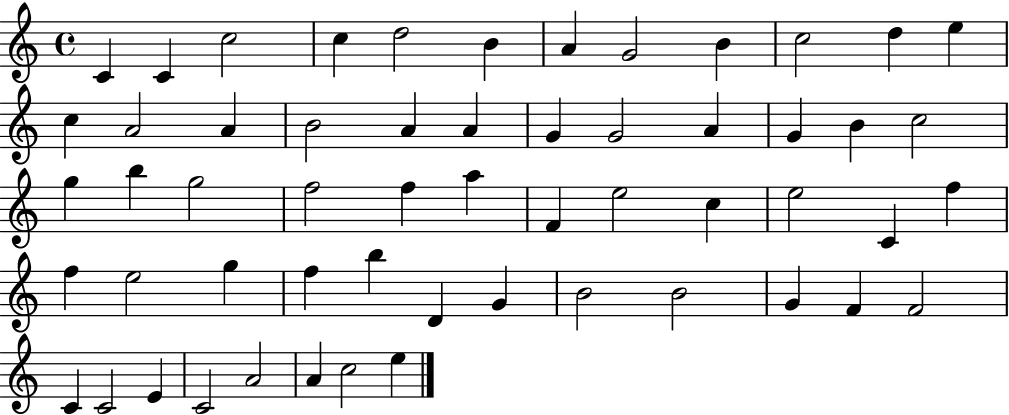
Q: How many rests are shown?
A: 0